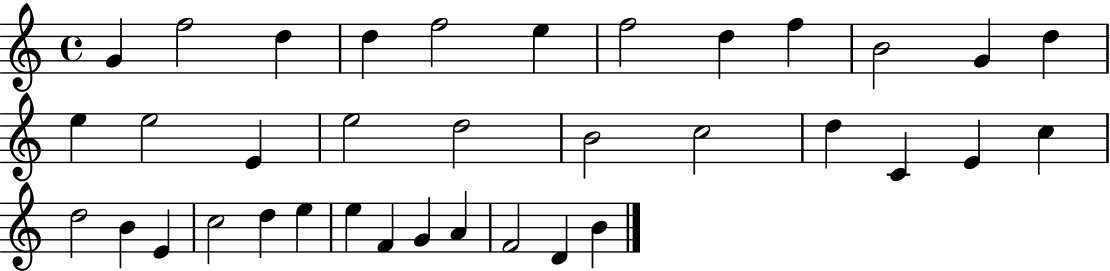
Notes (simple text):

G4/q F5/h D5/q D5/q F5/h E5/q F5/h D5/q F5/q B4/h G4/q D5/q E5/q E5/h E4/q E5/h D5/h B4/h C5/h D5/q C4/q E4/q C5/q D5/h B4/q E4/q C5/h D5/q E5/q E5/q F4/q G4/q A4/q F4/h D4/q B4/q